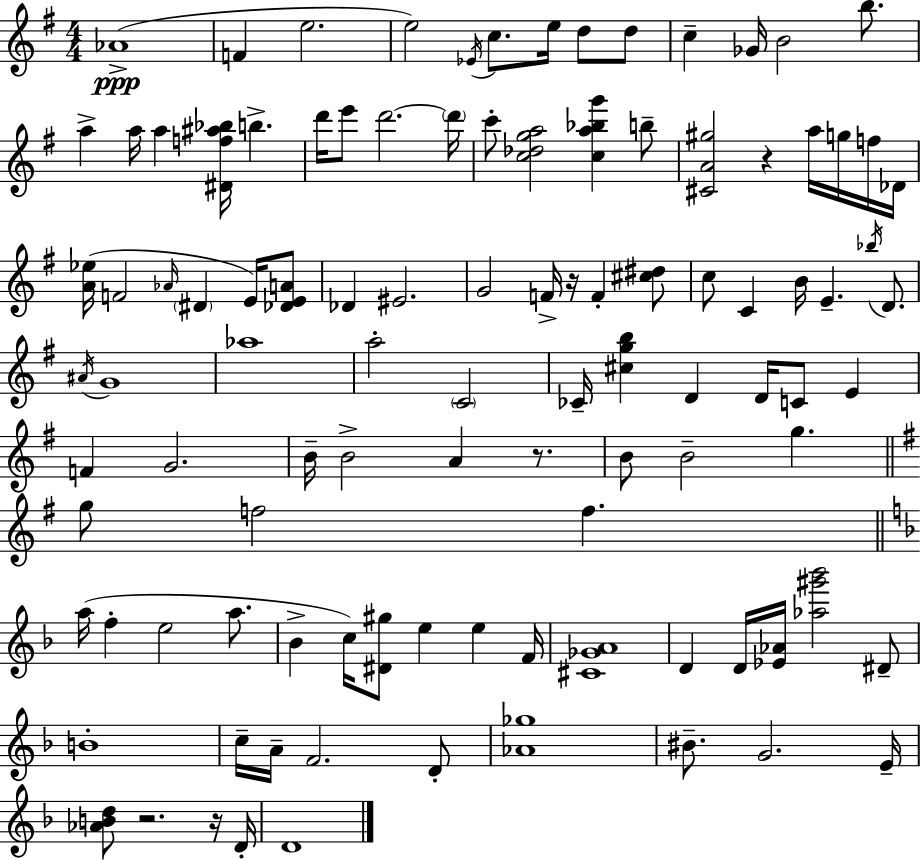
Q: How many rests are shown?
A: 5